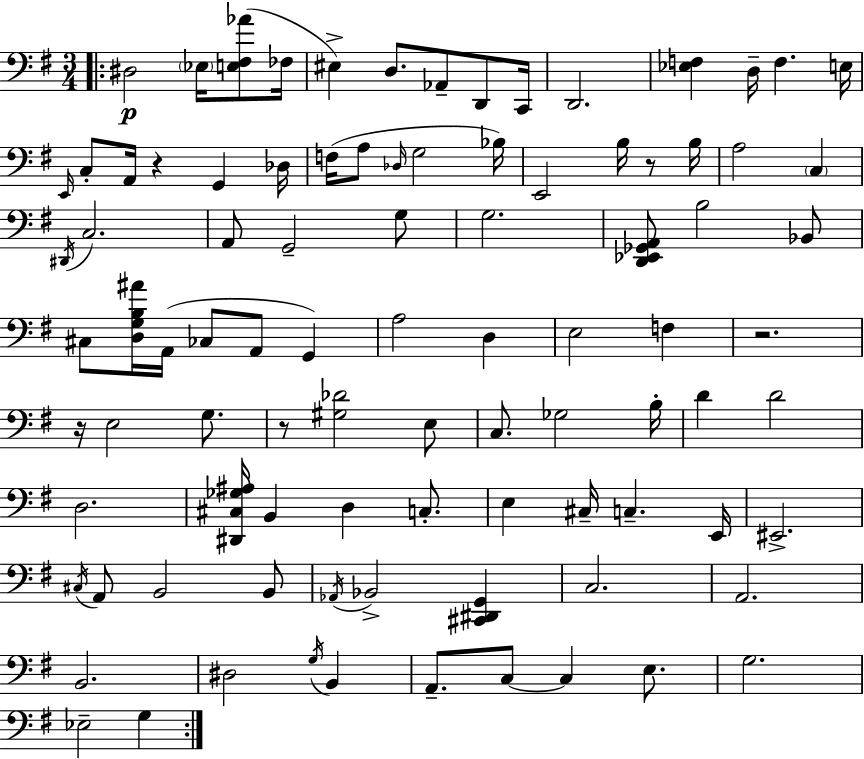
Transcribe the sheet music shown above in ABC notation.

X:1
T:
M:3/4
L:1/8
K:G clef=bass
|: !p!^D,4 _E,/2 ([=E,F,_A] _F,/2 | !accent!^E,2) D,3/2 !tenuto!_A,, D,, C,,/2 | D,,6 | [_E,=F,]2 !tenuto!D,/2 =F,3 =E,/2 |
{E,,/2} .C, A,,/2 z2 G,,2 _D,/2 | (=F,/2 A, {_D,/2} G,4 _B,/2) | E,,4 B,/2 z B,/2 | A,4 C,2 |
{/^D,,/2} C,6 | A,, !tenuto!G,,4 G, | G,6 | [D,,_E,,_G,,A,,] B,4 _B,, |
^C, [D,G,B,^A]/2 (=A,,/2 _C, =A,, G,,2) | A,4 D,2 | E,4 =F,2 | z6 |
z/2 E,4 G,3/2 | z [^G,_D]4 E, | C,3/2 _G,4 .B,/2 | D2 D4 |
D,6 | [^D,,^C,_G,^A,]/2 B,,2 =D,2 .=C,3/2 | E,2 !tenuto!^C,/2 !tenuto!=C,3 E,,/2 | !accent!^E,,6 |
{/^C,/2} A,, B,,4 B,, | {/_A,,/2} !accent!_B,,4 [^C,,^D,,G,,]2 | C,6 | A,,6 |
B,,6 | ^D,4 {/G,/2} B,,2 | !tenuto!A,,3/2 C,- C,2 E,3/2 | G,6 |
!tenuto!_E,4 G,2 :|